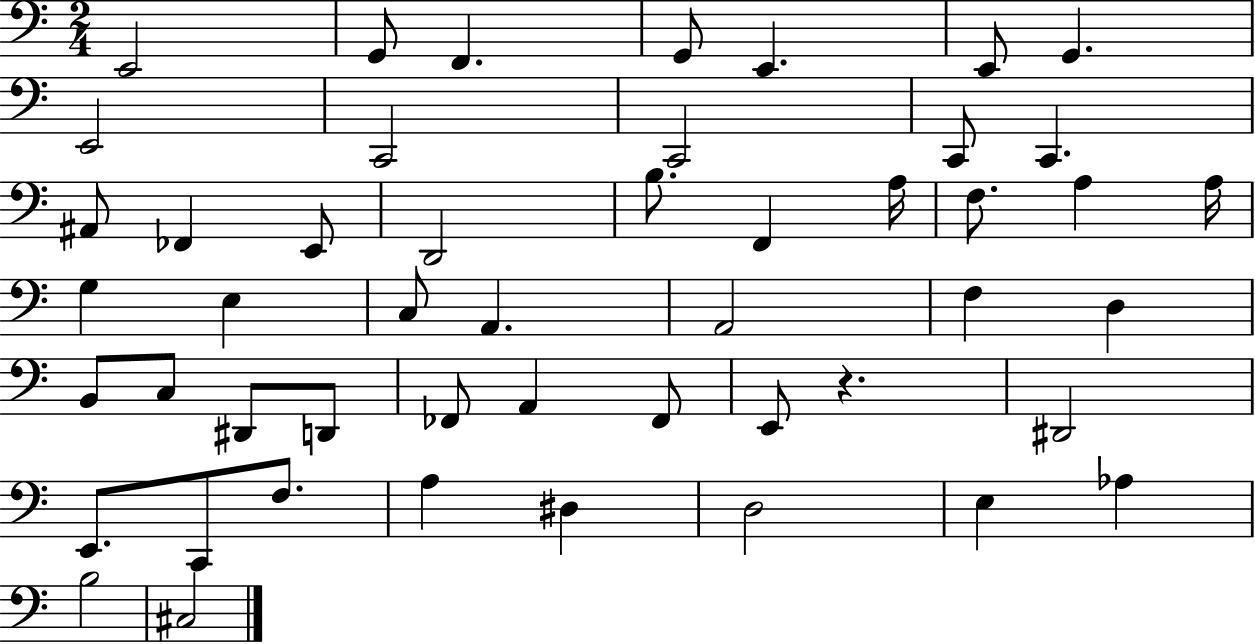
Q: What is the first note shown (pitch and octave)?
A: E2